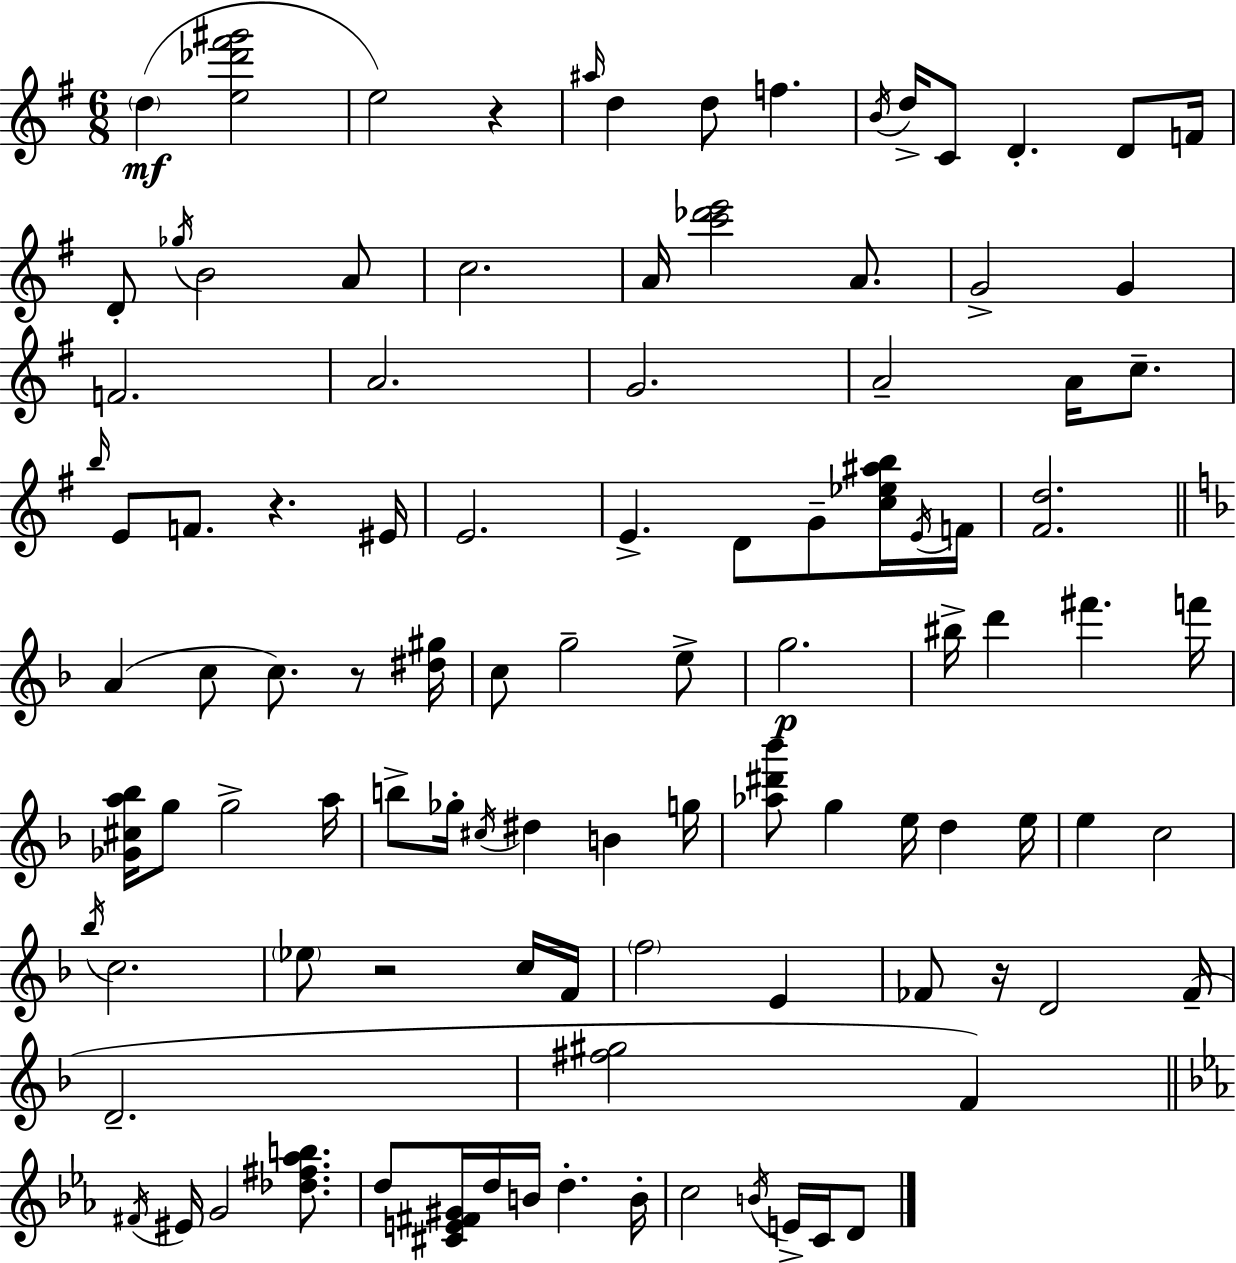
{
  \clef treble
  \numericTimeSignature
  \time 6/8
  \key g \major
  \parenthesize d''4(\mf <e'' des''' fis''' gis'''>2 | e''2) r4 | \grace { ais''16 } d''4 d''8 f''4. | \acciaccatura { b'16 } d''16-> c'8 d'4.-. d'8 f'16 | \break d'8-. \acciaccatura { ges''16 } b'2 a'8 | c''2. | a'16 <c''' des''' e'''>2 a'8. | g'2-> g'4 | \break f'2. | a'2. | g'2. | a'2-- a'16 c''8.-- | \break \grace { b''16 } e'8 f'8. r4. eis'16 | e'2. | e'4.-> d'8 g'8-- <c'' ees'' ais'' b''>16 \acciaccatura { e'16 } f'16 | <fis' d''>2. | \break \bar "||" \break \key d \minor a'4( c''8 c''8.) r8 <dis'' gis''>16 | c''8 g''2-- e''8-> | g''2.\p | bis''16-> d'''4 fis'''4. f'''16 | \break <ges' cis'' a'' bes''>16 g''8 g''2-> a''16 | b''8-> ges''16-. \acciaccatura { cis''16 } dis''4 b'4 g''16 | <aes'' dis''' bes'''>8 g''4 e''16 d''4 e''16 | e''4 c''2 | \break \acciaccatura { bes''16 } c''2. | \parenthesize ees''8 r2 c''16 f'16 | \parenthesize f''2 e'4 | fes'8 r16 d'2 fes'16--( | \break d'2.-- | <fis'' gis''>2 f'4) | \bar "||" \break \key ees \major \acciaccatura { fis'16 } eis'16 g'2 <des'' fis'' aes'' b''>8. | d''8 <cis' e' fis' gis'>16 d''16 b'16 d''4.-. b'16-. | c''2 \acciaccatura { b'16 } e'16-> c'16 d'8 | \bar "|."
}